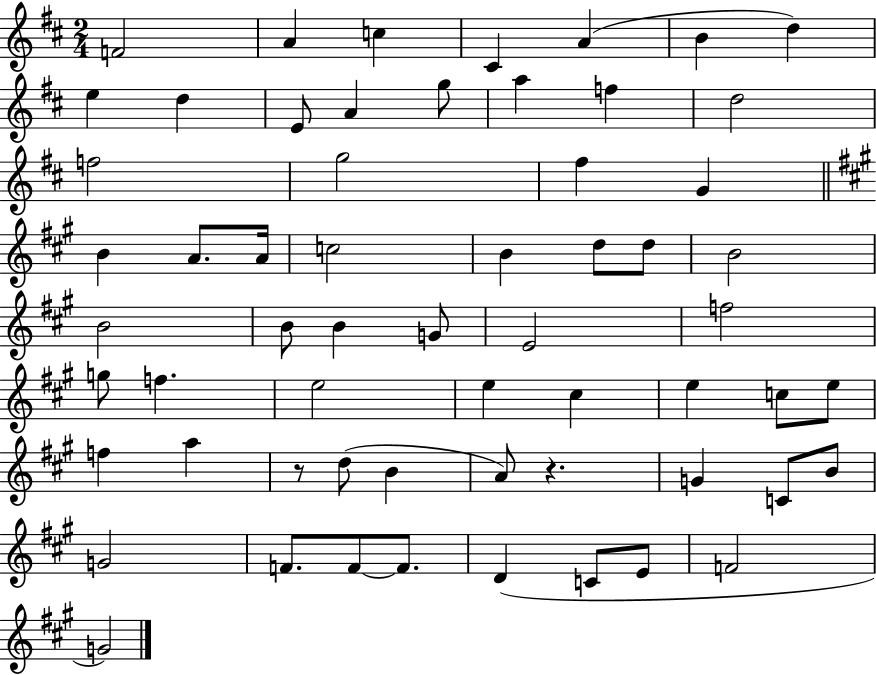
X:1
T:
M:2/4
L:1/8
K:D
=F4 | A2 =c2 | C2 (A2 | B2 d2) |
e2 d2 | E A2 g | a2 =f2 | d4 |
=f4 | g4 | f2 G2 ||
K:A
B2 A3/2 A/2 | =c4 | B2 d d | B4 |
B4 | B B2 =G | E4 | =f4 |
=g =f3 | e4 | e2 c2 | e2 =c e |
=f2 a2 | z (d B2 | A) z3 | =G2 =C B |
=G4 | =F3/2 =F- =F3/2 | (D2 =C E | =F4 |
=G4) |]